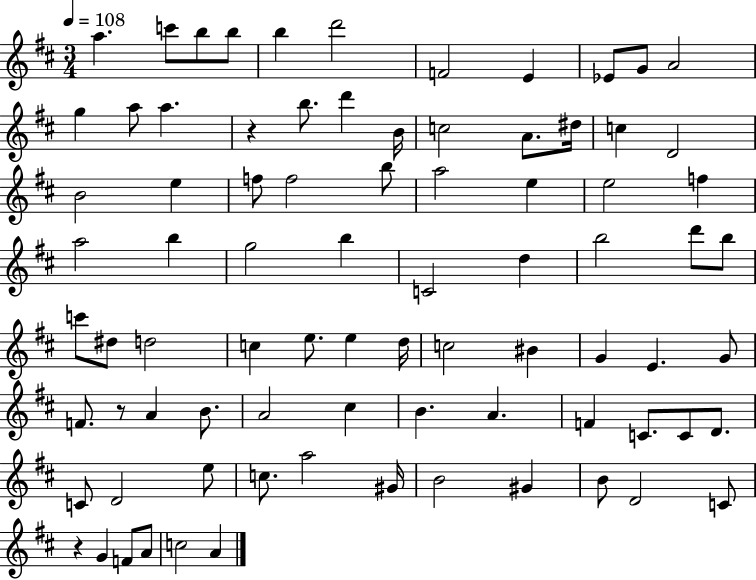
{
  \clef treble
  \numericTimeSignature
  \time 3/4
  \key d \major
  \tempo 4 = 108
  a''4. c'''8 b''8 b''8 | b''4 d'''2 | f'2 e'4 | ees'8 g'8 a'2 | \break g''4 a''8 a''4. | r4 b''8. d'''4 b'16 | c''2 a'8. dis''16 | c''4 d'2 | \break b'2 e''4 | f''8 f''2 b''8 | a''2 e''4 | e''2 f''4 | \break a''2 b''4 | g''2 b''4 | c'2 d''4 | b''2 d'''8 b''8 | \break c'''8 dis''8 d''2 | c''4 e''8. e''4 d''16 | c''2 bis'4 | g'4 e'4. g'8 | \break f'8. r8 a'4 b'8. | a'2 cis''4 | b'4. a'4. | f'4 c'8. c'8 d'8. | \break c'8 d'2 e''8 | c''8. a''2 gis'16 | b'2 gis'4 | b'8 d'2 c'8 | \break r4 g'4 f'8 a'8 | c''2 a'4 | \bar "|."
}